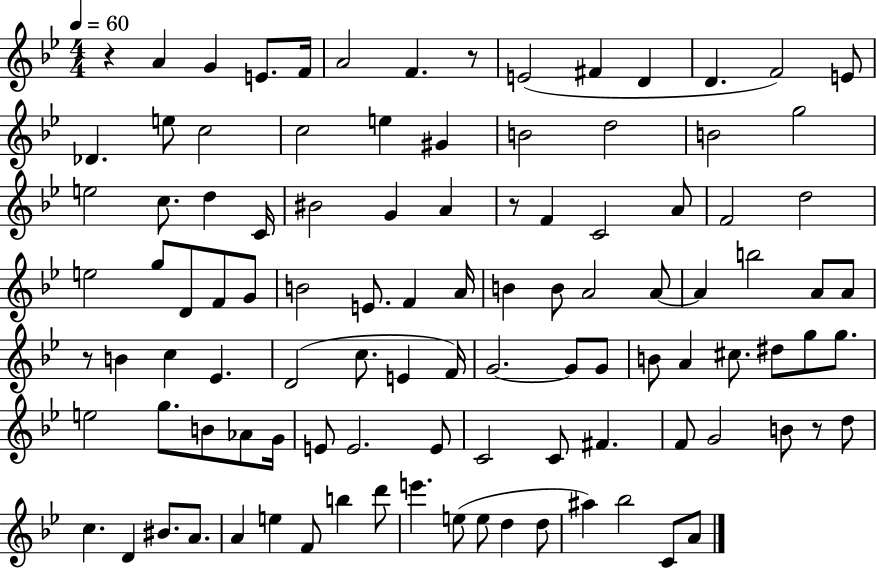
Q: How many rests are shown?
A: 5